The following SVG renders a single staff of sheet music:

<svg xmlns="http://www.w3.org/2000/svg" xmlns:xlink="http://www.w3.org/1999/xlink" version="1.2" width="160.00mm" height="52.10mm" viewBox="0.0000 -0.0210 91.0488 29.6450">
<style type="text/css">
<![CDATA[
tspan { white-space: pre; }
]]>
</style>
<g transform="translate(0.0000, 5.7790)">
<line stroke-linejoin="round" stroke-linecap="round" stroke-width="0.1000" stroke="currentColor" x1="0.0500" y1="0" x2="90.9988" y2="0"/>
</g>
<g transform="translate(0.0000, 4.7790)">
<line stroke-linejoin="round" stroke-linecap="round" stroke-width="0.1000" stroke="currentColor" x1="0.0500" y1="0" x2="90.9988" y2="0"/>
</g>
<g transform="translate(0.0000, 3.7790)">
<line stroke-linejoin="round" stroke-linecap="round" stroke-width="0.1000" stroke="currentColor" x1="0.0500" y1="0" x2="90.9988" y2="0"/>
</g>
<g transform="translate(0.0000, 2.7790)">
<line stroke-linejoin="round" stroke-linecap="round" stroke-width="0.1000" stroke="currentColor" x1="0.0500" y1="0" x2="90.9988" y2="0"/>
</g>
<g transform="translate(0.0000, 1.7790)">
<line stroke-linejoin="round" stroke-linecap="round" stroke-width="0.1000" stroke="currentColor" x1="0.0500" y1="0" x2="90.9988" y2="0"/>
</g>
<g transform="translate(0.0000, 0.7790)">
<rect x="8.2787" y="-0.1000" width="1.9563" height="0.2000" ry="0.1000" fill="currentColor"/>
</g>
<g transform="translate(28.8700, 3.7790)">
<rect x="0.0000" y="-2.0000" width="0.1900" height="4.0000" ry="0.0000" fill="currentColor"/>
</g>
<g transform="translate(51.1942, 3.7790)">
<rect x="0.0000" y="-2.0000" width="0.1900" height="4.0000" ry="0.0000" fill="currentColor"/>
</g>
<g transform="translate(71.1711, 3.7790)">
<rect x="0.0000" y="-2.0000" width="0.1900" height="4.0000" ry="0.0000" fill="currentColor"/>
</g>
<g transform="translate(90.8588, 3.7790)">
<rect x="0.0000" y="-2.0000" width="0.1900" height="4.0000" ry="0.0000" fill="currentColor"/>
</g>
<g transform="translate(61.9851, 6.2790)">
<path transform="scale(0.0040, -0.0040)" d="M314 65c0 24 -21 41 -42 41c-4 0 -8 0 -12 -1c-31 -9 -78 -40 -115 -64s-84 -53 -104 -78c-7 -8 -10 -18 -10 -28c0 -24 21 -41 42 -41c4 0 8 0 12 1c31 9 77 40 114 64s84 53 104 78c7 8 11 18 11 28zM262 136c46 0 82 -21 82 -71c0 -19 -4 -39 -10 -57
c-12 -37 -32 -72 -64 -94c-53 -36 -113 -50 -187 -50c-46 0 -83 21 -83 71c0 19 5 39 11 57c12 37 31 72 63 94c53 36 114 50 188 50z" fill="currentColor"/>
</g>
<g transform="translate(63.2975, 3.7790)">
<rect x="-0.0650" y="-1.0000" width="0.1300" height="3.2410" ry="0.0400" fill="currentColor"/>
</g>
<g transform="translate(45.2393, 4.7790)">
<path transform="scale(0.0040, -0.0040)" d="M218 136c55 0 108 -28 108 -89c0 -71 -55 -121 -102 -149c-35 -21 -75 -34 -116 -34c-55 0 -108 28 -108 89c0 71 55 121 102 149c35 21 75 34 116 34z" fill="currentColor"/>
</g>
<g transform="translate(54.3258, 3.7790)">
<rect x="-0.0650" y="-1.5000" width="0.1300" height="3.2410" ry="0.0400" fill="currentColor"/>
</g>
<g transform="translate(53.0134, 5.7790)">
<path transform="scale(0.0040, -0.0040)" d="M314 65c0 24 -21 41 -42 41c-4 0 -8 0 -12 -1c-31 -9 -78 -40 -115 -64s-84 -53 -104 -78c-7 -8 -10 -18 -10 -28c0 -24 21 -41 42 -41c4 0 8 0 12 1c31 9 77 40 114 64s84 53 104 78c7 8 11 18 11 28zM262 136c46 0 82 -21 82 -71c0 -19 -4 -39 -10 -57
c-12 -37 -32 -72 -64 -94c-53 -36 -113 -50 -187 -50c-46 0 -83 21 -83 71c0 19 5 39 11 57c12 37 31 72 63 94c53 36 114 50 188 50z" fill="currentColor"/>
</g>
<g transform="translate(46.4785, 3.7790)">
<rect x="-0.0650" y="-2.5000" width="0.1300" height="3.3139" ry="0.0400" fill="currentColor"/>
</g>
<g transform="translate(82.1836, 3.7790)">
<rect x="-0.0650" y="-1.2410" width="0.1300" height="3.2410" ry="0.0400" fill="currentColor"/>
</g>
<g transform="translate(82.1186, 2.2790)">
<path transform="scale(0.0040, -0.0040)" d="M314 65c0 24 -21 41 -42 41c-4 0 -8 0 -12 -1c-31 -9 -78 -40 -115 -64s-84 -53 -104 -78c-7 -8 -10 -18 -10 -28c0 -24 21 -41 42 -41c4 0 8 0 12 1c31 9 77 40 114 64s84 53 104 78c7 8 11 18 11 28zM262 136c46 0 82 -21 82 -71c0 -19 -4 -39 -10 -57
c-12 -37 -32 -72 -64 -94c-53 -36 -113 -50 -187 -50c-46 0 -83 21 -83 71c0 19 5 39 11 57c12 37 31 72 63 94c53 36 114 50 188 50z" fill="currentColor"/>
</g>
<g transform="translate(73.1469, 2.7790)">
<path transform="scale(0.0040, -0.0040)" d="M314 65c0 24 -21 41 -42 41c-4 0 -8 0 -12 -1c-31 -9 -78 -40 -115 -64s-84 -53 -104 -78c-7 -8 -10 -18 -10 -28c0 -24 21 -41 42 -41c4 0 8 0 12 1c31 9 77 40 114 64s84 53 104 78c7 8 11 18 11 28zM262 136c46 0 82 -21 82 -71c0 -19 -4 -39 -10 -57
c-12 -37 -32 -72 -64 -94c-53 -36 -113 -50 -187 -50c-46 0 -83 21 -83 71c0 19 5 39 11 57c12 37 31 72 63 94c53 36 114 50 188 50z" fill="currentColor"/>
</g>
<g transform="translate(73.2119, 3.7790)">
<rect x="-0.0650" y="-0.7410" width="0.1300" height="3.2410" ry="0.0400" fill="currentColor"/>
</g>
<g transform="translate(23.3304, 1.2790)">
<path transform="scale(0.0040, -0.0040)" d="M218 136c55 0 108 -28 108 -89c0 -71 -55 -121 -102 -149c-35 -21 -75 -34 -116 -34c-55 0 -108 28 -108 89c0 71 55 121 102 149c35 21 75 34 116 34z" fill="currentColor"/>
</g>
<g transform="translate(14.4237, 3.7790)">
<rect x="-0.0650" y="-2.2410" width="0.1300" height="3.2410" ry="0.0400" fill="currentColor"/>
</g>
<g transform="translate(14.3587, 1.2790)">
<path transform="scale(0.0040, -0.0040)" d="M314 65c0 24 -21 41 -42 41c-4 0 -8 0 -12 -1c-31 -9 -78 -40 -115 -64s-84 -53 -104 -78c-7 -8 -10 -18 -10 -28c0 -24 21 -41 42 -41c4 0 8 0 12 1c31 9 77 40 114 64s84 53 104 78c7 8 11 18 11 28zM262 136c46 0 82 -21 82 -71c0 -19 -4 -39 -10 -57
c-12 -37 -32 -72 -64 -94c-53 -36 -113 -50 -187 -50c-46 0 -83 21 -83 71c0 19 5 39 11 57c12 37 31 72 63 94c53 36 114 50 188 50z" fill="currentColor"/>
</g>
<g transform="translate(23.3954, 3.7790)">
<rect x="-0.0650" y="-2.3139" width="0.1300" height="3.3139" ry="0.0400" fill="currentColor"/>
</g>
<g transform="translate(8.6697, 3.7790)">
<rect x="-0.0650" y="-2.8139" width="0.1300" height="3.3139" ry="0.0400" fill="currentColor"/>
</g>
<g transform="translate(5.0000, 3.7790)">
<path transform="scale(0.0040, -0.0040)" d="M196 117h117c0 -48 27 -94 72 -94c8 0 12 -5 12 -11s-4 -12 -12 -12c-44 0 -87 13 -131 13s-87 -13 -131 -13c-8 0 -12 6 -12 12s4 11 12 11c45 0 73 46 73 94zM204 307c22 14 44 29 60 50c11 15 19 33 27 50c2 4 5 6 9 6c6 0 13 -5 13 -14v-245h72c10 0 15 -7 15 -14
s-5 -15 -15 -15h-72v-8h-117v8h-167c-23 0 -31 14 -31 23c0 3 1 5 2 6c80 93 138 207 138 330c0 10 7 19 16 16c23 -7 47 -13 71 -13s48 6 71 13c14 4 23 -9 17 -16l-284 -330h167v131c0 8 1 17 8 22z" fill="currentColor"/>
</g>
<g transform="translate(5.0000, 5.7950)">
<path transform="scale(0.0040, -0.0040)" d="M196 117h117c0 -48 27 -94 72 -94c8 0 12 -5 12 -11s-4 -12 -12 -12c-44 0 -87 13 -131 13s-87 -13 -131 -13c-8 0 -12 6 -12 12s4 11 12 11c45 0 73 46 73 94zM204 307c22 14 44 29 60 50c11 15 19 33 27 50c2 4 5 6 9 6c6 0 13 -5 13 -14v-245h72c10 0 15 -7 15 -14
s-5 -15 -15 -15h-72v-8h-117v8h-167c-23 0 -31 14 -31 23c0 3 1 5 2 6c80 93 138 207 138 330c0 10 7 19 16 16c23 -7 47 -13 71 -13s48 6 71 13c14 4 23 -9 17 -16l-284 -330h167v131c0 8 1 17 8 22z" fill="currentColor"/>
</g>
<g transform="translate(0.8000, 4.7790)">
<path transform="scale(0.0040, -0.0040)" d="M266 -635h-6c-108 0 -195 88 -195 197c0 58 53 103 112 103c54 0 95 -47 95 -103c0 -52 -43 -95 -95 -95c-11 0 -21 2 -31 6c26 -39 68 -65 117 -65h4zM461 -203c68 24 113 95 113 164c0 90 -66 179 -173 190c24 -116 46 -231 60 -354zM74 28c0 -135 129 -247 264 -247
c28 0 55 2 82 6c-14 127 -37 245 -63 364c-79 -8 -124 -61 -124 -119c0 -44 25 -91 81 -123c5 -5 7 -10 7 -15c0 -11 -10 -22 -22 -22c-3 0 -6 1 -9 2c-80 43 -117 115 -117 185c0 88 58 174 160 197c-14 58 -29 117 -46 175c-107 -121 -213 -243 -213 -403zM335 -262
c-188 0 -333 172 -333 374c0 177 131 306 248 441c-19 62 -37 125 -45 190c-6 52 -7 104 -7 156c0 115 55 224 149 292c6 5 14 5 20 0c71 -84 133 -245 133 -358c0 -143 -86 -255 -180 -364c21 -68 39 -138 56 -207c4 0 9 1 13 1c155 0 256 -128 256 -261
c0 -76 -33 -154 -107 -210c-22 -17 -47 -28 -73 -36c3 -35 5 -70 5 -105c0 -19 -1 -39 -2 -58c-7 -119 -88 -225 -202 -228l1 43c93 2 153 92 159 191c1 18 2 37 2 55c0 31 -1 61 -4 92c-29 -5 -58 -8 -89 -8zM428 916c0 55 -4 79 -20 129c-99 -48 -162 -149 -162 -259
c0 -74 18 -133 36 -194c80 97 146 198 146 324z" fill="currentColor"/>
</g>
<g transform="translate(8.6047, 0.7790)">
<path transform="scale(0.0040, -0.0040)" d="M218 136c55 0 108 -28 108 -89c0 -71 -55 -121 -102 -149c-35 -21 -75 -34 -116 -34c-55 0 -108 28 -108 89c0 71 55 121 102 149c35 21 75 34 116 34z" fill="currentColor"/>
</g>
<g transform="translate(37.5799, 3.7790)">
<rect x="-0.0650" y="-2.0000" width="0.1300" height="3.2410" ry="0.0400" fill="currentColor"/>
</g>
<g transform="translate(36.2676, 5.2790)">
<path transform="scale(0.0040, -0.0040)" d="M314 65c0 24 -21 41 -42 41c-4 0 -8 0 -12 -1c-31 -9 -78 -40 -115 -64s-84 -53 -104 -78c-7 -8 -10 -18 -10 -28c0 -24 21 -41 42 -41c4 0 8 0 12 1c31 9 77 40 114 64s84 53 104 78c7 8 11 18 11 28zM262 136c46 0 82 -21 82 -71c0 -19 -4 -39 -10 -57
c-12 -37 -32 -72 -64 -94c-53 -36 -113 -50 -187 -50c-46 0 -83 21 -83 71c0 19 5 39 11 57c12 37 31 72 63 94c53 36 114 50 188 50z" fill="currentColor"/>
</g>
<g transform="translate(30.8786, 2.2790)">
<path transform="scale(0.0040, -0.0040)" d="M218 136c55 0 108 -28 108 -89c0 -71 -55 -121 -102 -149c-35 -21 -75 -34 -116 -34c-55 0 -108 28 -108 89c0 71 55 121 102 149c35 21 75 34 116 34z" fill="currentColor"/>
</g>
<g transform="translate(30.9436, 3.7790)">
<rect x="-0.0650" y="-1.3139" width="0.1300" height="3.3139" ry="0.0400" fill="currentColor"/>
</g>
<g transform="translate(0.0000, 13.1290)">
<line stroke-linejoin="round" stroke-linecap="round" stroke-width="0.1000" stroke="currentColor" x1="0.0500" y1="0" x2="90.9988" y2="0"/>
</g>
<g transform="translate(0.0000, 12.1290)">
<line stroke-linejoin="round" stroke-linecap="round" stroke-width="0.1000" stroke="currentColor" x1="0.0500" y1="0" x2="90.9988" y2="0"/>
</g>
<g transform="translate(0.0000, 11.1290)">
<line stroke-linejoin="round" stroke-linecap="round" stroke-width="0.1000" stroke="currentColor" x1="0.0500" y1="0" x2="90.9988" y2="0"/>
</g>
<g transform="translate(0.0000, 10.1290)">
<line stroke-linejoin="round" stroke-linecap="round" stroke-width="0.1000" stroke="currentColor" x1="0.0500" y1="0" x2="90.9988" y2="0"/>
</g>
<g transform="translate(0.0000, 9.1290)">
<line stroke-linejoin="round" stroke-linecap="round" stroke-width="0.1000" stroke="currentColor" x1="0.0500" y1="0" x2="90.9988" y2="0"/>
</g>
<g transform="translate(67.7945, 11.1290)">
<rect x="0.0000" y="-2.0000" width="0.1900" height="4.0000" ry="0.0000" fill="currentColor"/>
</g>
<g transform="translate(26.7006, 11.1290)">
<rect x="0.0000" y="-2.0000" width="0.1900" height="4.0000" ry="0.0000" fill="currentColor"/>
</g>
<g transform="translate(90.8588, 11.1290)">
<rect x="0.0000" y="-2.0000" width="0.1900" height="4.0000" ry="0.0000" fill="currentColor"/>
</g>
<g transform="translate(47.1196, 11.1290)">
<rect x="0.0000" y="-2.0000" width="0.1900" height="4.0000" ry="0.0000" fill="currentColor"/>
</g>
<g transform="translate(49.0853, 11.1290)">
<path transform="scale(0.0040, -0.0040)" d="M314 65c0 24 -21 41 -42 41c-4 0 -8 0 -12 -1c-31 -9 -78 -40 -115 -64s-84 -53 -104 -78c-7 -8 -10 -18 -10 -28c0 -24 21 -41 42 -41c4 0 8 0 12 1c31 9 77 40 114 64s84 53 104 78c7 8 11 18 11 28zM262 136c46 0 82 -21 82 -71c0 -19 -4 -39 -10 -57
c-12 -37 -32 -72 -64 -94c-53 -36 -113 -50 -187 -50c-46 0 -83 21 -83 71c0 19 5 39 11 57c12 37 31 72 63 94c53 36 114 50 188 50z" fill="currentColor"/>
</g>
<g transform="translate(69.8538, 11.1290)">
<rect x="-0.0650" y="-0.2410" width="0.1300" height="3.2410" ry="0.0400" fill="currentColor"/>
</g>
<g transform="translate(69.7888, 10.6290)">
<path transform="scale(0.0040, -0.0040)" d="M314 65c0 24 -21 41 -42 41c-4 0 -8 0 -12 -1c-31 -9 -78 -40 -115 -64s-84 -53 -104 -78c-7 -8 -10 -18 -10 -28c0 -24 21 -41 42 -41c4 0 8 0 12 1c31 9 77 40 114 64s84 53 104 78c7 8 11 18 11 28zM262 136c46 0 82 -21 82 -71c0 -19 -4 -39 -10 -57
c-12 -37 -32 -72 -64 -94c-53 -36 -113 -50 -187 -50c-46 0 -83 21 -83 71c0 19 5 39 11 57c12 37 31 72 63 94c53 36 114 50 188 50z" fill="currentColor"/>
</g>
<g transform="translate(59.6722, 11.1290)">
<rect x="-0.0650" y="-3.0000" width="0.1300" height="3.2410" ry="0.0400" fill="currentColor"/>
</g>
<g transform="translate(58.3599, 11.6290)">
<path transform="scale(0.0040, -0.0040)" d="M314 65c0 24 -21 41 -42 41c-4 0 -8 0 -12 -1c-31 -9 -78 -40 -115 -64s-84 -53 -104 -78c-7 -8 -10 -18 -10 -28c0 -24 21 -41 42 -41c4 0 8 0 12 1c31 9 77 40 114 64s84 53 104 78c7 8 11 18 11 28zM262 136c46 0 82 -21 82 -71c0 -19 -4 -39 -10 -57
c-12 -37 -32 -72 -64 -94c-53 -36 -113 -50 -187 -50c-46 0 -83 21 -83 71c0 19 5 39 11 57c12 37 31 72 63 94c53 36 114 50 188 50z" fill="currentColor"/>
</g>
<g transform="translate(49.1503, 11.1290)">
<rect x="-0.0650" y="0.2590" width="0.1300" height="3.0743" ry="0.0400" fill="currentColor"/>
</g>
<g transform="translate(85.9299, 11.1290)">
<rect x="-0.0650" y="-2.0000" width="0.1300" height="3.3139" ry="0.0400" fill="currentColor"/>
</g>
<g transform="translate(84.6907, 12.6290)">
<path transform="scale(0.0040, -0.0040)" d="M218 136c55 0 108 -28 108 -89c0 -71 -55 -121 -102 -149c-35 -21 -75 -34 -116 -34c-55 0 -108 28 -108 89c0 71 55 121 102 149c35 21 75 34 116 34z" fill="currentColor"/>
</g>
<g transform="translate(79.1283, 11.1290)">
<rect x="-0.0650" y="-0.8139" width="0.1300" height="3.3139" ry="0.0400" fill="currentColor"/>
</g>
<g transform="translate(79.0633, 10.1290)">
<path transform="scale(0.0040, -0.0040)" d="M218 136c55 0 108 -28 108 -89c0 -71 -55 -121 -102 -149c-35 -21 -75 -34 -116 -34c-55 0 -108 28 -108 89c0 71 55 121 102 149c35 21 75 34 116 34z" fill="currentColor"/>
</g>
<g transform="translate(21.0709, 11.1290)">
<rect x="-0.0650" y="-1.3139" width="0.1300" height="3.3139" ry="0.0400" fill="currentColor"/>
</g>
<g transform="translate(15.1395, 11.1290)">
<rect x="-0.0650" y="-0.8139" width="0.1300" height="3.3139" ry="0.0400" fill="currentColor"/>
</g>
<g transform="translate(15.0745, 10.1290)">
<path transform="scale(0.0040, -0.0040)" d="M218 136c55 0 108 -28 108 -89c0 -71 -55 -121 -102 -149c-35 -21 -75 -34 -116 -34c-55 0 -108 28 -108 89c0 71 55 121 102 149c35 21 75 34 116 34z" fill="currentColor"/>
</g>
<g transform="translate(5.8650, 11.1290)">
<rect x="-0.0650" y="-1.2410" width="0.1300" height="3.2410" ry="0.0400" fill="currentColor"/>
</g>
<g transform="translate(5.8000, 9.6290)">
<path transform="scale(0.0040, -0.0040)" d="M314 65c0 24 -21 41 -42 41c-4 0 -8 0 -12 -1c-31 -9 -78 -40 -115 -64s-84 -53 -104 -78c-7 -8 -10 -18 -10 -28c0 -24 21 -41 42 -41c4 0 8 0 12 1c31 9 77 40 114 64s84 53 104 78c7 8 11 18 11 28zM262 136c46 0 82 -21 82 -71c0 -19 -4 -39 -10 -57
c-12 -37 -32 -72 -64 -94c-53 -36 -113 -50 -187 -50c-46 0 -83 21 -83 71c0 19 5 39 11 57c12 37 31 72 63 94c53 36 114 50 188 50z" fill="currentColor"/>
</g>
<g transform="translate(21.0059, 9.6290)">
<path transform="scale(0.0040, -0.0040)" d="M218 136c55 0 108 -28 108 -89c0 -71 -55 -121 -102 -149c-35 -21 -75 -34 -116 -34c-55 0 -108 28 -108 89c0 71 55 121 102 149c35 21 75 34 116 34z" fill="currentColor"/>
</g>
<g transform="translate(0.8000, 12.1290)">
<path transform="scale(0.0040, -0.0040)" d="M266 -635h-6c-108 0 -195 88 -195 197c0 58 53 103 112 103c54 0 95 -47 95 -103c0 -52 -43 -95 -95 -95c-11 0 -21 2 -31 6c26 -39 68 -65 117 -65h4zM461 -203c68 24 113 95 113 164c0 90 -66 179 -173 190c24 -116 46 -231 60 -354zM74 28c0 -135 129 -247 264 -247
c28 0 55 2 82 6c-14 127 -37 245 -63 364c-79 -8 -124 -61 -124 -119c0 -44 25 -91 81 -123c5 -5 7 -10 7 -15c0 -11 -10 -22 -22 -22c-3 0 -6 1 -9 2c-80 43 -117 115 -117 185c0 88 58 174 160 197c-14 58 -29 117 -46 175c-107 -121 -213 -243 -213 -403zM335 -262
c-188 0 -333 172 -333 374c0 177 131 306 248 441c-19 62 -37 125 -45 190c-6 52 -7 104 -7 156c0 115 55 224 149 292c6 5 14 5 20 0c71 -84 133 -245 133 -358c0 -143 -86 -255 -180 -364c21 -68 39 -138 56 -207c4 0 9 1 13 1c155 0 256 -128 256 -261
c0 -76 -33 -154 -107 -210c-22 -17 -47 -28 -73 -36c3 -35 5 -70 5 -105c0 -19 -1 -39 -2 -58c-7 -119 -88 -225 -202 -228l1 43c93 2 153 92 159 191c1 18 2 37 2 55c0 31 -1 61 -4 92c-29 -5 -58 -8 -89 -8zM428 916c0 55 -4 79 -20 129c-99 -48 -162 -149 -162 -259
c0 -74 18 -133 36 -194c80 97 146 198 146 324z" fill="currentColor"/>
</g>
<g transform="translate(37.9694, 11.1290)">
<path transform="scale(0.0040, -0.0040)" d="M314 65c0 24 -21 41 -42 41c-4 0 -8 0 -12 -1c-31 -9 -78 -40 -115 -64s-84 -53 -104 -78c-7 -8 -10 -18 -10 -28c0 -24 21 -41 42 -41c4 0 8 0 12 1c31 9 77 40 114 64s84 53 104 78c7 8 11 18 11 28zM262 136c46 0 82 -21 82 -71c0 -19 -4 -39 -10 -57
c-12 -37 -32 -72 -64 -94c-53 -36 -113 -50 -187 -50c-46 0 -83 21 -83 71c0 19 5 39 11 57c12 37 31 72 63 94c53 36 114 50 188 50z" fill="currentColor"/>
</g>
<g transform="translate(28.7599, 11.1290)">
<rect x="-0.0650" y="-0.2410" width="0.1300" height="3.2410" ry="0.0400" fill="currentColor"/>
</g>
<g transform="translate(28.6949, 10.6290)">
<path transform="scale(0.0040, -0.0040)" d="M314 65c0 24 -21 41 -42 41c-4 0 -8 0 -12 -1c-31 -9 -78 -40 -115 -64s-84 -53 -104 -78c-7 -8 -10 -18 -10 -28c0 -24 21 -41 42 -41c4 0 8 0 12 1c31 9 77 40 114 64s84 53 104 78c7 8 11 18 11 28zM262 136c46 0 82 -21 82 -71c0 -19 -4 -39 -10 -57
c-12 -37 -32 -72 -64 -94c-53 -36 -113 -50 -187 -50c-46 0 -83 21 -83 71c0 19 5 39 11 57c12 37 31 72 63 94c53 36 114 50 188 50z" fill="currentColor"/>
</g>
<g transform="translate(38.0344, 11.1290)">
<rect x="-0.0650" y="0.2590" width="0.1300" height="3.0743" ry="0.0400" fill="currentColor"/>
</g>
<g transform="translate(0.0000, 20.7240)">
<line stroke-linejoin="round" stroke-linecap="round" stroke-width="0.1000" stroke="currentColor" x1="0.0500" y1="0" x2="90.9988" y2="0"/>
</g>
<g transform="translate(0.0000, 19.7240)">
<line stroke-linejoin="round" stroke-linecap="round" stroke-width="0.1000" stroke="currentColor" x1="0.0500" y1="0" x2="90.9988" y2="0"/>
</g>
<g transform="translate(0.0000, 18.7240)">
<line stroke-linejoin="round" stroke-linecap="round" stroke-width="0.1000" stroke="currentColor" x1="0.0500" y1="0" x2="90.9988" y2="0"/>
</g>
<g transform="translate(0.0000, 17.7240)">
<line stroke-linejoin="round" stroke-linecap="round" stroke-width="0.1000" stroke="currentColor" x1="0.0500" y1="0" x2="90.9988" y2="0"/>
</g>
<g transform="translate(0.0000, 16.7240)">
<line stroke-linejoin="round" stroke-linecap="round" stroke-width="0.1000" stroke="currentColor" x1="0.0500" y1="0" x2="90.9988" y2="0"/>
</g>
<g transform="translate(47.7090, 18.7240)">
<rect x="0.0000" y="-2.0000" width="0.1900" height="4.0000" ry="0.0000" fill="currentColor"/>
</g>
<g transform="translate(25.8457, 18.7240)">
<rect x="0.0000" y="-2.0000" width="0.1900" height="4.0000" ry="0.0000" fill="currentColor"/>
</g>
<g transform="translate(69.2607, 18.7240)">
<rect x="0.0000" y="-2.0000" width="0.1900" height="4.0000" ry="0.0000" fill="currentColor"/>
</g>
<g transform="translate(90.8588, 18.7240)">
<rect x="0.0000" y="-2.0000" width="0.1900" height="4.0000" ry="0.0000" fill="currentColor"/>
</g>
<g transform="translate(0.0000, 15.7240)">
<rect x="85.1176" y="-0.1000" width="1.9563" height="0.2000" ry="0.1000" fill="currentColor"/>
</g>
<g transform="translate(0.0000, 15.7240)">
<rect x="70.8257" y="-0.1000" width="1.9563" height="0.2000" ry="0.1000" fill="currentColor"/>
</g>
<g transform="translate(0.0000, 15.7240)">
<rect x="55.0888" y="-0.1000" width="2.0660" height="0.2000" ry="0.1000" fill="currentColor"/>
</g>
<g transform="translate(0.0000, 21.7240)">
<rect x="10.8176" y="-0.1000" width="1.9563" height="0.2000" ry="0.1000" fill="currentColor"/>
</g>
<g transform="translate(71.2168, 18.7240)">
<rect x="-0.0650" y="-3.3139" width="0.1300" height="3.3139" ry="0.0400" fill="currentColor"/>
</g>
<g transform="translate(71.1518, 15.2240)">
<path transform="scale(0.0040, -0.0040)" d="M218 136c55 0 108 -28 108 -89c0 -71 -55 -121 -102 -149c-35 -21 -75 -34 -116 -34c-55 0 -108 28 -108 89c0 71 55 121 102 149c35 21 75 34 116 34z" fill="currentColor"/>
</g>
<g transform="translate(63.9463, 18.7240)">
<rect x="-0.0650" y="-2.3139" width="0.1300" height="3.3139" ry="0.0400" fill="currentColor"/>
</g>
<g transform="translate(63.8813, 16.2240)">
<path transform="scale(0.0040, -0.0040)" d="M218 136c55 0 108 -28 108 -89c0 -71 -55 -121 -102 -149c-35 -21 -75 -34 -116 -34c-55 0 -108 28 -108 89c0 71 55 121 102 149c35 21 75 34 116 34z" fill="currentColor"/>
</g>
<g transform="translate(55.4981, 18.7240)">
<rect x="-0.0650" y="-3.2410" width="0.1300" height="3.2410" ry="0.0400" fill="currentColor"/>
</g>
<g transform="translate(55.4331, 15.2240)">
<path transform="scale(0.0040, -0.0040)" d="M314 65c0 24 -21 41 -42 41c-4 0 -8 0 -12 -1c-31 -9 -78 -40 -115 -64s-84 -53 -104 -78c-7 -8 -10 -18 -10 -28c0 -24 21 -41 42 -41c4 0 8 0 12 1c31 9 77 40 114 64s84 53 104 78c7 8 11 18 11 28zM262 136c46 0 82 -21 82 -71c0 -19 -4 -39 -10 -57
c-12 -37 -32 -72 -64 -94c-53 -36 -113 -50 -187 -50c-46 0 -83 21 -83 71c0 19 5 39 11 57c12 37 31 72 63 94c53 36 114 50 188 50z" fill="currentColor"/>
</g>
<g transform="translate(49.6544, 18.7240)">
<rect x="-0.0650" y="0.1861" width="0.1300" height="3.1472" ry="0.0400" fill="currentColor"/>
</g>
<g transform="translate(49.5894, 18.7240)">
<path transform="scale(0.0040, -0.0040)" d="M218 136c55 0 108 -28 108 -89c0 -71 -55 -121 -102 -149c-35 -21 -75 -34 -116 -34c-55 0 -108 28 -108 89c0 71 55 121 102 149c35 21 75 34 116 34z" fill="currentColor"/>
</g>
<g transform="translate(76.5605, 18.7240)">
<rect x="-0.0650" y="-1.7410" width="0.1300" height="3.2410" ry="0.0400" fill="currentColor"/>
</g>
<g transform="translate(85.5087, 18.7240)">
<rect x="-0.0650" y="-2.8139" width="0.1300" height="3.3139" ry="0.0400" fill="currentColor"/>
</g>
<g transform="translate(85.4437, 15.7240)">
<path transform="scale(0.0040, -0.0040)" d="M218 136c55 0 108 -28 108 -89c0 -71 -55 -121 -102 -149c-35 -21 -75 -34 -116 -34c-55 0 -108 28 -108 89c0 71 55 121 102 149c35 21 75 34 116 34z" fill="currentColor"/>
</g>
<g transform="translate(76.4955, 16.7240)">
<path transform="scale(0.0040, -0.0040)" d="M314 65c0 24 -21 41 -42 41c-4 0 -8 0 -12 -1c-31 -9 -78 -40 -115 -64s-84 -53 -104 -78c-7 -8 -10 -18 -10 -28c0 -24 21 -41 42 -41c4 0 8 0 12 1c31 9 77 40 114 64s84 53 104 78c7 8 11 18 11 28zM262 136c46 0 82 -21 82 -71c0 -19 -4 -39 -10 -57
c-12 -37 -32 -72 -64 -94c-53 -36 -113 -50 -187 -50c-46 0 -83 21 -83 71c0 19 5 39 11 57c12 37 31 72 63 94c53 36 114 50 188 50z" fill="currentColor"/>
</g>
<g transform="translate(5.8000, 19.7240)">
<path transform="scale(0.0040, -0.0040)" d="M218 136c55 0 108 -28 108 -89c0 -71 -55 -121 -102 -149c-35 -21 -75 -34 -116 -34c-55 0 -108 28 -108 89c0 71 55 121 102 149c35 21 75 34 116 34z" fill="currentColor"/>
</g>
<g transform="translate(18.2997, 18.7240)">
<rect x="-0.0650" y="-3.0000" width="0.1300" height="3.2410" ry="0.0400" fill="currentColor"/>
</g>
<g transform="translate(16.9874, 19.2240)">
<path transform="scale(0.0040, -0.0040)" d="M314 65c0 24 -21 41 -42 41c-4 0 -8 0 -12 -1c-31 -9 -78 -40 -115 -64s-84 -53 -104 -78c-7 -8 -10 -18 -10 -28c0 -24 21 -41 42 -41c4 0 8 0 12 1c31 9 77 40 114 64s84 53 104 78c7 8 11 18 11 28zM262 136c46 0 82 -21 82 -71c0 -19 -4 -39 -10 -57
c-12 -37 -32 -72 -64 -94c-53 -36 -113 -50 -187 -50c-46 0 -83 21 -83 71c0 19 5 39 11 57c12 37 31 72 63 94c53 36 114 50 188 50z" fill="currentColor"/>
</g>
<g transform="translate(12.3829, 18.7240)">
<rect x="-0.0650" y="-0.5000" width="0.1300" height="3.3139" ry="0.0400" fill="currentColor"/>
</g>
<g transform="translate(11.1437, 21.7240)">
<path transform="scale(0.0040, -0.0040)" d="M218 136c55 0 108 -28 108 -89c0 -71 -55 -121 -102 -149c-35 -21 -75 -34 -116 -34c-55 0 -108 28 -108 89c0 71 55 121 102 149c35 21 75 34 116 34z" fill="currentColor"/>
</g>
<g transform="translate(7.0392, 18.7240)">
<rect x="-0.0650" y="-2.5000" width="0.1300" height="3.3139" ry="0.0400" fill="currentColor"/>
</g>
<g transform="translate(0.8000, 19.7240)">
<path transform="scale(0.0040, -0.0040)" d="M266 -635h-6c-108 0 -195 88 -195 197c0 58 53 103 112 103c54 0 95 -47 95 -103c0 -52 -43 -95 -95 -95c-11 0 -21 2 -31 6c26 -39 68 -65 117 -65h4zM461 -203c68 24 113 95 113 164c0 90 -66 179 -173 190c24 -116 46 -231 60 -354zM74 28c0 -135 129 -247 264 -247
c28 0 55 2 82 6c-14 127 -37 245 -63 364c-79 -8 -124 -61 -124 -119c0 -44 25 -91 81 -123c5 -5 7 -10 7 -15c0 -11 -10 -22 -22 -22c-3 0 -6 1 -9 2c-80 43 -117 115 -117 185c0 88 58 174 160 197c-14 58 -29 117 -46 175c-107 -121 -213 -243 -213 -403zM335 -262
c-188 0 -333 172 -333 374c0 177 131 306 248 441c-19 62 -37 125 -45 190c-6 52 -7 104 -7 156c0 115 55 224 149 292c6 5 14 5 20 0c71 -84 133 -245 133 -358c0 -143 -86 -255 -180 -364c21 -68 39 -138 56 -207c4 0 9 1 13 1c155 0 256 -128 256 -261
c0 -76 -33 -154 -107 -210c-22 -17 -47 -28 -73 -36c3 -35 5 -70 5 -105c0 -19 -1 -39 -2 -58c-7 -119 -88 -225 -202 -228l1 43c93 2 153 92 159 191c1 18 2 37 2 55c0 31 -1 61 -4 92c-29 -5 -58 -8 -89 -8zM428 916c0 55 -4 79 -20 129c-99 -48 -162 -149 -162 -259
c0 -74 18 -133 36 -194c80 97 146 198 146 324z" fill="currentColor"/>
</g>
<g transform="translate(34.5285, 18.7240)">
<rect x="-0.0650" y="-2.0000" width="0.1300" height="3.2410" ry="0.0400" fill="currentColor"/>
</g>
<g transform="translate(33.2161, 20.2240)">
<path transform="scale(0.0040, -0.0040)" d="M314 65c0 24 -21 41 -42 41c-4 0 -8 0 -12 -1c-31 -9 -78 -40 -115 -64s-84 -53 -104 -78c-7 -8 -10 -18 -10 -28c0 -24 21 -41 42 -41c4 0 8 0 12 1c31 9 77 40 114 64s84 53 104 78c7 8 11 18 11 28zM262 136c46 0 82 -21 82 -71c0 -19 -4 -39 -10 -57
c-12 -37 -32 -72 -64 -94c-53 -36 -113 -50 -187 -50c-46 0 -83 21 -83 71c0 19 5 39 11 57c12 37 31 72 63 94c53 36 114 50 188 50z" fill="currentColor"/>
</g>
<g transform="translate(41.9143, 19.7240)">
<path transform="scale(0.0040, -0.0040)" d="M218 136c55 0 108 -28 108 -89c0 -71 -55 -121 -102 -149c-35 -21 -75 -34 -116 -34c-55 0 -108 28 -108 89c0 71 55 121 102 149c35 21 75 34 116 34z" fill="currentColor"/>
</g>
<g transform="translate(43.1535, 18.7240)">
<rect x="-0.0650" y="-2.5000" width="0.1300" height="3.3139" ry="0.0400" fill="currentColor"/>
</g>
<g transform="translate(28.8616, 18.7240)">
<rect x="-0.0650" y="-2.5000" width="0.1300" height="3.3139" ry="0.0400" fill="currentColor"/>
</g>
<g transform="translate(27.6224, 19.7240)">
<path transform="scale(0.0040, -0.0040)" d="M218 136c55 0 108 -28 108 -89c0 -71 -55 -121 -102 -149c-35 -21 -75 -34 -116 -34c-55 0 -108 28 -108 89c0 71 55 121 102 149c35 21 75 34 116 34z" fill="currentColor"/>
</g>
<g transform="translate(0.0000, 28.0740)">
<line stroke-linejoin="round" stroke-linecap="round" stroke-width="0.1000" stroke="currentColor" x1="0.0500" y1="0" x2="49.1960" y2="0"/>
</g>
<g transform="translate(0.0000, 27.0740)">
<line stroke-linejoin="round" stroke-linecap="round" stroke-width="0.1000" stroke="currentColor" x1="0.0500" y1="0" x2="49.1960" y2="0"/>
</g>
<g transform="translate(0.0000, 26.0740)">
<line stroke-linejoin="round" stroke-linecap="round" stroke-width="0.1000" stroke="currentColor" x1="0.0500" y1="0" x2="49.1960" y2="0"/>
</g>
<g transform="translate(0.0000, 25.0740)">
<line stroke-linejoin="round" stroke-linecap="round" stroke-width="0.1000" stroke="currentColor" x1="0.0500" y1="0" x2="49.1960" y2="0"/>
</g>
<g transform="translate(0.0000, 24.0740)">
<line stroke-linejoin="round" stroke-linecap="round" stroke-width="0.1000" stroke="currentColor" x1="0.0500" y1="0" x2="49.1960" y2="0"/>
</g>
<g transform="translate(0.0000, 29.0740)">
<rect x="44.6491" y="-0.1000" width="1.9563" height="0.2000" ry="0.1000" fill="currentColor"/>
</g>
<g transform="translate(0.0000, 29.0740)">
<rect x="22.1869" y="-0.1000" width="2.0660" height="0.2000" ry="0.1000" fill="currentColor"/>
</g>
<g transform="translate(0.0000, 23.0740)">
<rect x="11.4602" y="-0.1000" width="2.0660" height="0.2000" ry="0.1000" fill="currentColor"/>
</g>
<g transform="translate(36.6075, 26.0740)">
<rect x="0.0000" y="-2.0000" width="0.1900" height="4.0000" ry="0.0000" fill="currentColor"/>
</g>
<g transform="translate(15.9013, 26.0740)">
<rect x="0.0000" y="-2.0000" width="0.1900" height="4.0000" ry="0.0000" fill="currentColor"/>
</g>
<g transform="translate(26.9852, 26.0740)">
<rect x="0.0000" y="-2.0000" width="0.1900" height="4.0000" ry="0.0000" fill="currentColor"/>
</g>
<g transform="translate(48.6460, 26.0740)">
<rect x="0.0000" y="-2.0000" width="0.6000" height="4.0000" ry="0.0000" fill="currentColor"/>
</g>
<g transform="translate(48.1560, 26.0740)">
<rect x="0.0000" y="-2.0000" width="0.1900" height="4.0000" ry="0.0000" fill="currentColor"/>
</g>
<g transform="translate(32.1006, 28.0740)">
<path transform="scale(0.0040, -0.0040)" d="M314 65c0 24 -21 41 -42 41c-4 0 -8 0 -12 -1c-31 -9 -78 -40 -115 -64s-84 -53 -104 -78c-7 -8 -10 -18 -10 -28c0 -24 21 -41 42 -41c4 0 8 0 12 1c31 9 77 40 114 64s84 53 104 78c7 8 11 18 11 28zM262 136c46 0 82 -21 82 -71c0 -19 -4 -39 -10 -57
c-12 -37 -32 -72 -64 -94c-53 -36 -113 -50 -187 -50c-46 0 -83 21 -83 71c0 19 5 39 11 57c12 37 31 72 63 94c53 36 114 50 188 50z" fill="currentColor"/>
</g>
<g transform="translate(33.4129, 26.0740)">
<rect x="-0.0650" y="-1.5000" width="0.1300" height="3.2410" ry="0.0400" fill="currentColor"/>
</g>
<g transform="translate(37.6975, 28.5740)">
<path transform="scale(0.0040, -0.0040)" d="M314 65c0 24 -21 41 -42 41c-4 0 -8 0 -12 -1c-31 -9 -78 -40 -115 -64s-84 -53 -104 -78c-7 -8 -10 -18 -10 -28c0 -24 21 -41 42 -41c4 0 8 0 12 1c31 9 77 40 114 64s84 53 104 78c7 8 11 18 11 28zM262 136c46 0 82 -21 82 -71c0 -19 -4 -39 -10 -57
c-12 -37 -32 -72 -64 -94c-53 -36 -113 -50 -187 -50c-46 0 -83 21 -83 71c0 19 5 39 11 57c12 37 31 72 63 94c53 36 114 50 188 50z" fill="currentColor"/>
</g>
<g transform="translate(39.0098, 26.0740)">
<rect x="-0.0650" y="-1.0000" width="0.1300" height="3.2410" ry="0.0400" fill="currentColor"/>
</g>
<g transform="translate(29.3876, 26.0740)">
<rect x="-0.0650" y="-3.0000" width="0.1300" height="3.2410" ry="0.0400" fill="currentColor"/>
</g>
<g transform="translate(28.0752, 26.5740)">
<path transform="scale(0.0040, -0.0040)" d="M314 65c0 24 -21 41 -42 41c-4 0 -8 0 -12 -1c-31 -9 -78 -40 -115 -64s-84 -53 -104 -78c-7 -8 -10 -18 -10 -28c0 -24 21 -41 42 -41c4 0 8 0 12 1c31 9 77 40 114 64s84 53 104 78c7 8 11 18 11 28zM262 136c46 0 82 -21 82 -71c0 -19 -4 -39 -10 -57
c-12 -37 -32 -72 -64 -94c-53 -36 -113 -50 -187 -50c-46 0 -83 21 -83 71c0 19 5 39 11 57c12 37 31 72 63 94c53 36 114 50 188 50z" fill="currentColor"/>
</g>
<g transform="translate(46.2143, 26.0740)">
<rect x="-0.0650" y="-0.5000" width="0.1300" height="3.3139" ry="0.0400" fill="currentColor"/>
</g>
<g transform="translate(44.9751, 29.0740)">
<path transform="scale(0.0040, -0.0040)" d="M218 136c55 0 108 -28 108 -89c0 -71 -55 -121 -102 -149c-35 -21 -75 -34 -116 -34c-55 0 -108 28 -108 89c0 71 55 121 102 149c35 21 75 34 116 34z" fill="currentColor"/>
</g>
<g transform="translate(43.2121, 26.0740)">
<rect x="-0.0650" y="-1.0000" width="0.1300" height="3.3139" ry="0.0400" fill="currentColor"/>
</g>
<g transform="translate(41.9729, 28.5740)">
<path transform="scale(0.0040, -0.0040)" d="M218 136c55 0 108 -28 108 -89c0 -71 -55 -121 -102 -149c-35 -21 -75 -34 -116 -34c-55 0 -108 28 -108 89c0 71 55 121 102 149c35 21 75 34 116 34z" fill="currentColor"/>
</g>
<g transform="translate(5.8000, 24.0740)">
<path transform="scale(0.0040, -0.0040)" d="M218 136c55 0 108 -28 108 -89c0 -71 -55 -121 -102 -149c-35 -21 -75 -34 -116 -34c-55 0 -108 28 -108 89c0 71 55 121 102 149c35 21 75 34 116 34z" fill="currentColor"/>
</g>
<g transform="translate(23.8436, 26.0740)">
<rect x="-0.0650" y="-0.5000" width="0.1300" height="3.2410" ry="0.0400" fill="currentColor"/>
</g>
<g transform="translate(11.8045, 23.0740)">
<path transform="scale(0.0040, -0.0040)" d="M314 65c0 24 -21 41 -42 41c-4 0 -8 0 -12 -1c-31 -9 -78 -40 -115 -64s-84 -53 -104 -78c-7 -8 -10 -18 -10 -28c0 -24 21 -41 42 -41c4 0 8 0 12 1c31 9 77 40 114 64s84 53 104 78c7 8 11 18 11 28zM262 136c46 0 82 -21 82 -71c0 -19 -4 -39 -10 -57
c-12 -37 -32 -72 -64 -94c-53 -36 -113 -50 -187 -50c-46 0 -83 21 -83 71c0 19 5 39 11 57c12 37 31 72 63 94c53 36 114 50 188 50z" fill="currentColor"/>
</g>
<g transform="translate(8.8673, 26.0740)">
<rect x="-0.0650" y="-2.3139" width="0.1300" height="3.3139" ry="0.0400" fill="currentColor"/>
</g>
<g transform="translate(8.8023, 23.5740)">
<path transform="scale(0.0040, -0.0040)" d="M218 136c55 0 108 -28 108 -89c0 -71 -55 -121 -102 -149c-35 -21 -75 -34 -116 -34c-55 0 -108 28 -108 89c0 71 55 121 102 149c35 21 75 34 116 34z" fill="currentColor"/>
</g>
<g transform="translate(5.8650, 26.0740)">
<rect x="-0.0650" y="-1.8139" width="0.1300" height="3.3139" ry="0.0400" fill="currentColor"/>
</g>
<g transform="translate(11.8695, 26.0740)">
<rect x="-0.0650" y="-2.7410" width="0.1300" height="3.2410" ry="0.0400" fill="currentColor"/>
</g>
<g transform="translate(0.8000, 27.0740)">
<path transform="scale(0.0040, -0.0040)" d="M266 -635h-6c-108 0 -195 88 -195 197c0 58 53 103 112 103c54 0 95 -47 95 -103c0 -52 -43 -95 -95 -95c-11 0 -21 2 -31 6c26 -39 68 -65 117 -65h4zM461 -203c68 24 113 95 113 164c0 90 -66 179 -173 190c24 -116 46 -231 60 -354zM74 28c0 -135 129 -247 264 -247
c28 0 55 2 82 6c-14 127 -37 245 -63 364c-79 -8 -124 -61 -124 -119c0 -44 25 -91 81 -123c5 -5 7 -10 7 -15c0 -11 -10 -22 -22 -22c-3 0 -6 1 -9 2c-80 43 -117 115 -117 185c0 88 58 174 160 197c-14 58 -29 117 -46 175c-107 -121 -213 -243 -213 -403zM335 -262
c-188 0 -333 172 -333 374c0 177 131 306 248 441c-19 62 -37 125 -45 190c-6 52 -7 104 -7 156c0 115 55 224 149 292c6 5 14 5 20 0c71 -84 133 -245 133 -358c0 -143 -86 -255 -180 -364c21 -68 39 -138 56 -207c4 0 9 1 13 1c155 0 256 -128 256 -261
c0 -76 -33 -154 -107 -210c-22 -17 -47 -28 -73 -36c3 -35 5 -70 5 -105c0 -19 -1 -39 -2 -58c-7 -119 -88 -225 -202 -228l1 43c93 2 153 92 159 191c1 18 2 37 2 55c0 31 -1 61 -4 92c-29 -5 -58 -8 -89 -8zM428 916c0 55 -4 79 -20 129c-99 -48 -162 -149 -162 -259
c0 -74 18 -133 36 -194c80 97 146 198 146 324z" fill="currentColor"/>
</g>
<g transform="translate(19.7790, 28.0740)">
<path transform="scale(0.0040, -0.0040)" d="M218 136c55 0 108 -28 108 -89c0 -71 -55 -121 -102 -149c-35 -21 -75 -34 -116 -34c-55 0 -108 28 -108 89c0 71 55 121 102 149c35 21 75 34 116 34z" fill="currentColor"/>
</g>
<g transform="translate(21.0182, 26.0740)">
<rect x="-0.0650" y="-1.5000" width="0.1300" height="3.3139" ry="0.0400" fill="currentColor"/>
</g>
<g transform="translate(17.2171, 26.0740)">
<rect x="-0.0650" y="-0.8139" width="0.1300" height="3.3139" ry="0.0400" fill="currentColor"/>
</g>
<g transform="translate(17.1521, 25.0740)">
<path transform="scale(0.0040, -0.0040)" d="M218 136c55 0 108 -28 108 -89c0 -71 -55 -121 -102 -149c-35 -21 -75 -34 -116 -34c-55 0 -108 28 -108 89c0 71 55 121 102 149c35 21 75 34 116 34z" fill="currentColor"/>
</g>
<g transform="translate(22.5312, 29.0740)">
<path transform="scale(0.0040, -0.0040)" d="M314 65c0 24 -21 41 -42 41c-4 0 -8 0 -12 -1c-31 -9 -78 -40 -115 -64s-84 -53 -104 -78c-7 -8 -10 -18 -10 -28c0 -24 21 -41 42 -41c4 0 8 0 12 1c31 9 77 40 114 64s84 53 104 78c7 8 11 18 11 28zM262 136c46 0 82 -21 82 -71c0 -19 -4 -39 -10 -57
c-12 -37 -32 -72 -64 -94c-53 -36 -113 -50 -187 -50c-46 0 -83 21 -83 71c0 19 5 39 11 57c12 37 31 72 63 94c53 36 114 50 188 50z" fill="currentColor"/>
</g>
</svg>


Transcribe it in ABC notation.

X:1
T:
M:4/4
L:1/8
K:C
a2 g4 g2 | e2 F4 G2 | E4 D4 | d4 e4 |
e4 d2 e2 | c4 B4 | B4 A4 | c4 d2 F2 |
G2 C2 A4 | G2 F4 G2 | B2 b4 g2 | b2 f4 a2 |
f2 g2 a4 | d2 E2 C4 | A4 E4 | D4 D2 C2 |]